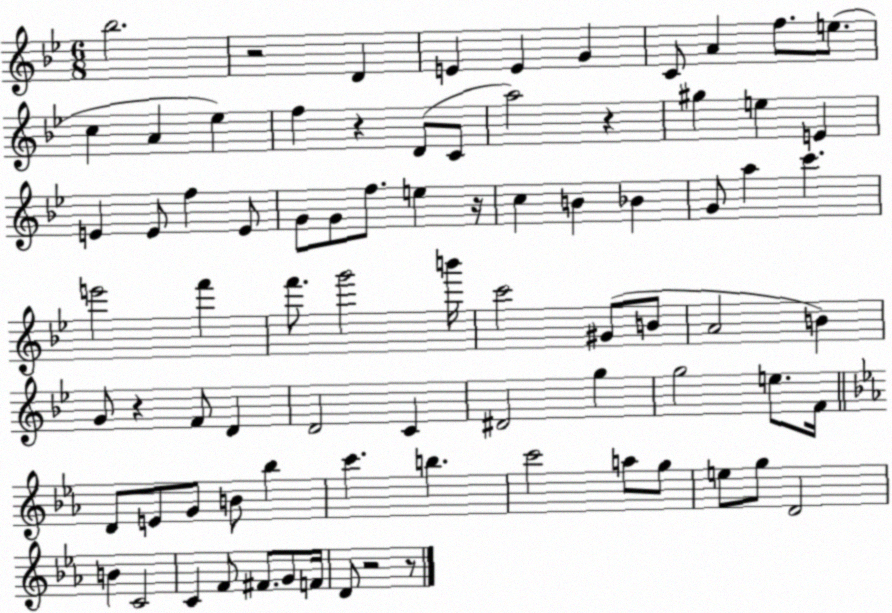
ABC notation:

X:1
T:
M:6/8
L:1/8
K:Bb
b6 | z4 D2 | =E2 =E2 G2 | C A2 f3/2 (=e3/2 |
c2 A2 e2) | f2 z2 (D C | a4) z2 | ^g2 =e2 =E2 |
=E2 =E f2 =E | G G f3/2 =e2 z/2 | c2 =B2 _B2 | G a2 c'3 |
=e'4 f'2 | f'3/2 g'4 =b'/2 | c'4 (^G =B | A4 =B2) |
G z2 F D2 | D4 C2 | ^D4 g2 | g4 =e3/2 F/2 ||
K:Eb
D =E G =B _b2 | c'3 =b3 | c'4 =a g | =e g D4 |
=B2 C4 | C2 F ^F3/2 G =F/2 | D z4 z |]